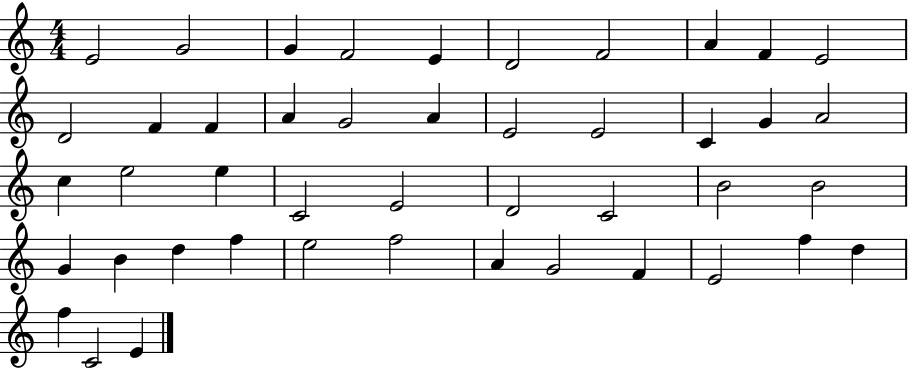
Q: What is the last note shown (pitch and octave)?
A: E4